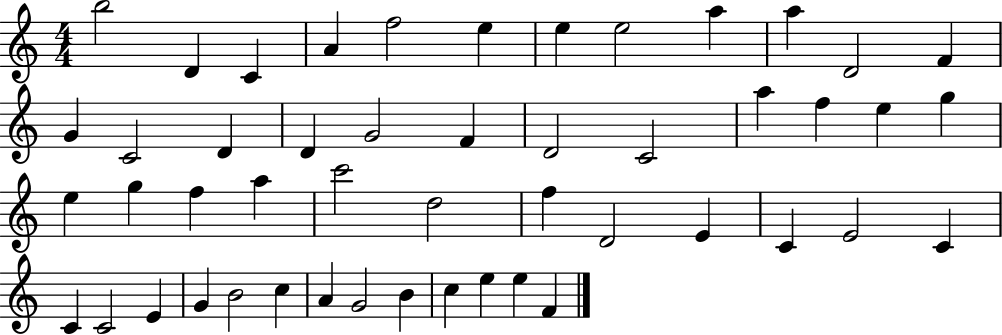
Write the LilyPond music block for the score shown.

{
  \clef treble
  \numericTimeSignature
  \time 4/4
  \key c \major
  b''2 d'4 c'4 | a'4 f''2 e''4 | e''4 e''2 a''4 | a''4 d'2 f'4 | \break g'4 c'2 d'4 | d'4 g'2 f'4 | d'2 c'2 | a''4 f''4 e''4 g''4 | \break e''4 g''4 f''4 a''4 | c'''2 d''2 | f''4 d'2 e'4 | c'4 e'2 c'4 | \break c'4 c'2 e'4 | g'4 b'2 c''4 | a'4 g'2 b'4 | c''4 e''4 e''4 f'4 | \break \bar "|."
}